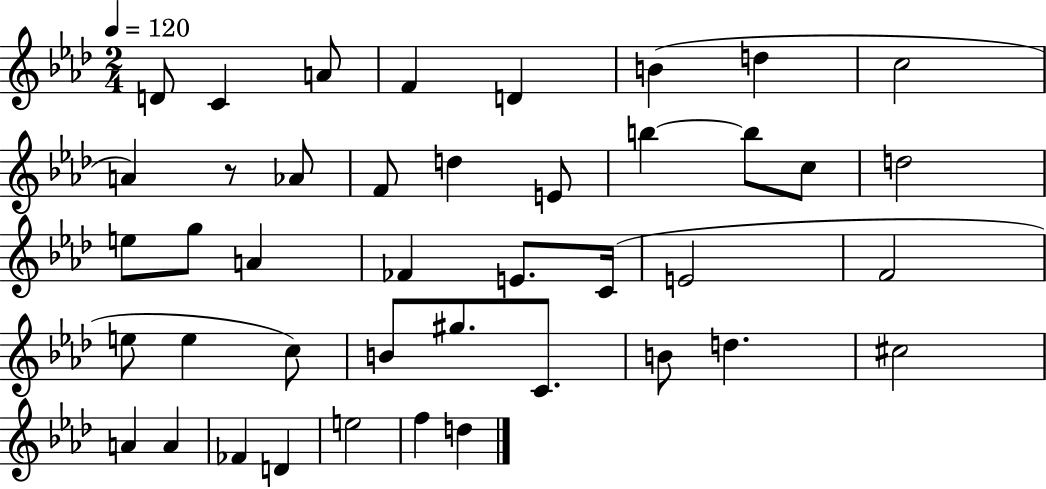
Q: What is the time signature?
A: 2/4